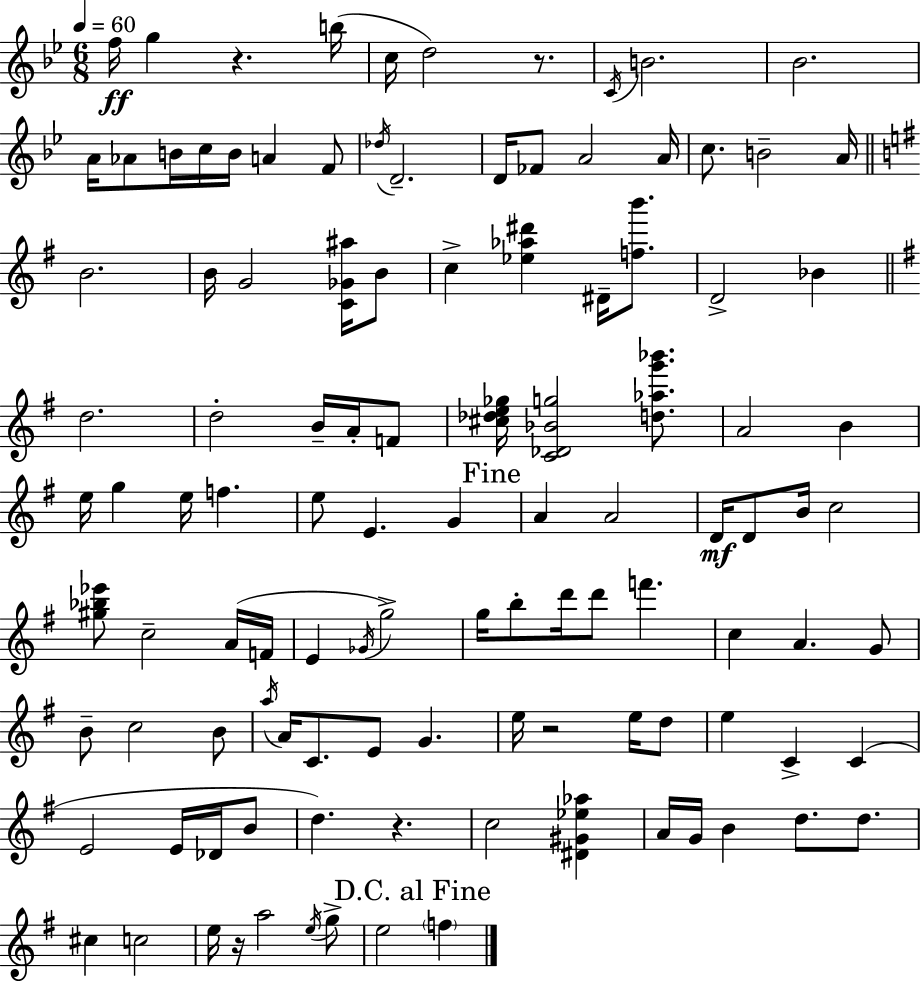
F5/s G5/q R/q. B5/s C5/s D5/h R/e. {C4/s} B4/h. Bb4/h. A4/s Ab4/e B4/s C5/s B4/s A4/q F4/e {Db5/s} D4/h. D4/s Fb4/e A4/h A4/s C5/e. B4/h A4/s B4/h. B4/s G4/h [C4,Gb4,A#5]/s B4/e C5/q [Eb5,Ab5,D#6]/q D#4/s [F5,B6]/e. D4/h Bb4/q D5/h. D5/h B4/s A4/s F4/e [C#5,Db5,E5,Gb5]/s [C4,Db4,Bb4,G5]/h [D5,Ab5,G6,Bb6]/e. A4/h B4/q E5/s G5/q E5/s F5/q. E5/e E4/q. G4/q A4/q A4/h D4/s D4/e B4/s C5/h [G#5,Bb5,Eb6]/e C5/h A4/s F4/s E4/q {Gb4/s} G5/h G5/s B5/e D6/s D6/e F6/q. C5/q A4/q. G4/e B4/e C5/h B4/e {A5/s} A4/s C4/e. E4/e G4/q. E5/s R/h E5/s D5/e E5/q C4/q C4/q E4/h E4/s Db4/s B4/e D5/q. R/q. C5/h [D#4,G#4,Eb5,Ab5]/q A4/s G4/s B4/q D5/e. D5/e. C#5/q C5/h E5/s R/s A5/h {E5/s} G5/e E5/h F5/q